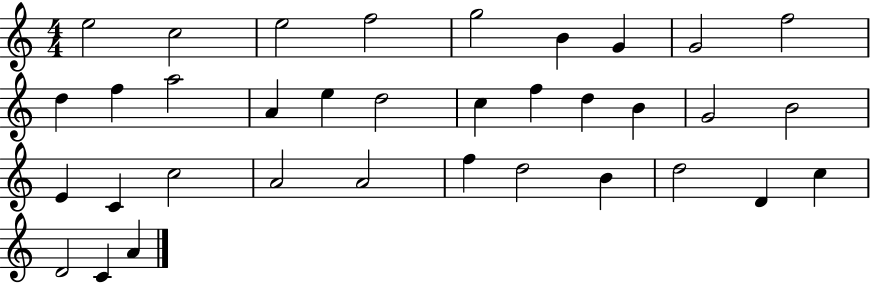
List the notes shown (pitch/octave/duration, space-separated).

E5/h C5/h E5/h F5/h G5/h B4/q G4/q G4/h F5/h D5/q F5/q A5/h A4/q E5/q D5/h C5/q F5/q D5/q B4/q G4/h B4/h E4/q C4/q C5/h A4/h A4/h F5/q D5/h B4/q D5/h D4/q C5/q D4/h C4/q A4/q